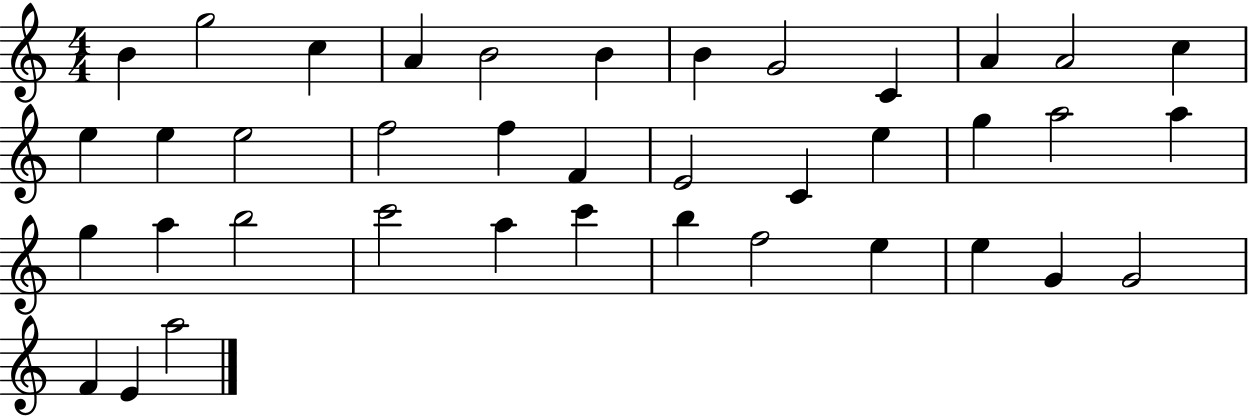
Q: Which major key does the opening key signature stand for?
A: C major